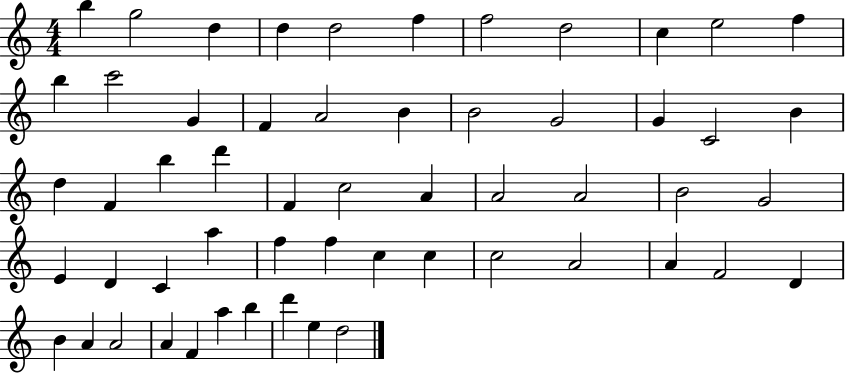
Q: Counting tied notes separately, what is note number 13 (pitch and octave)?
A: C6